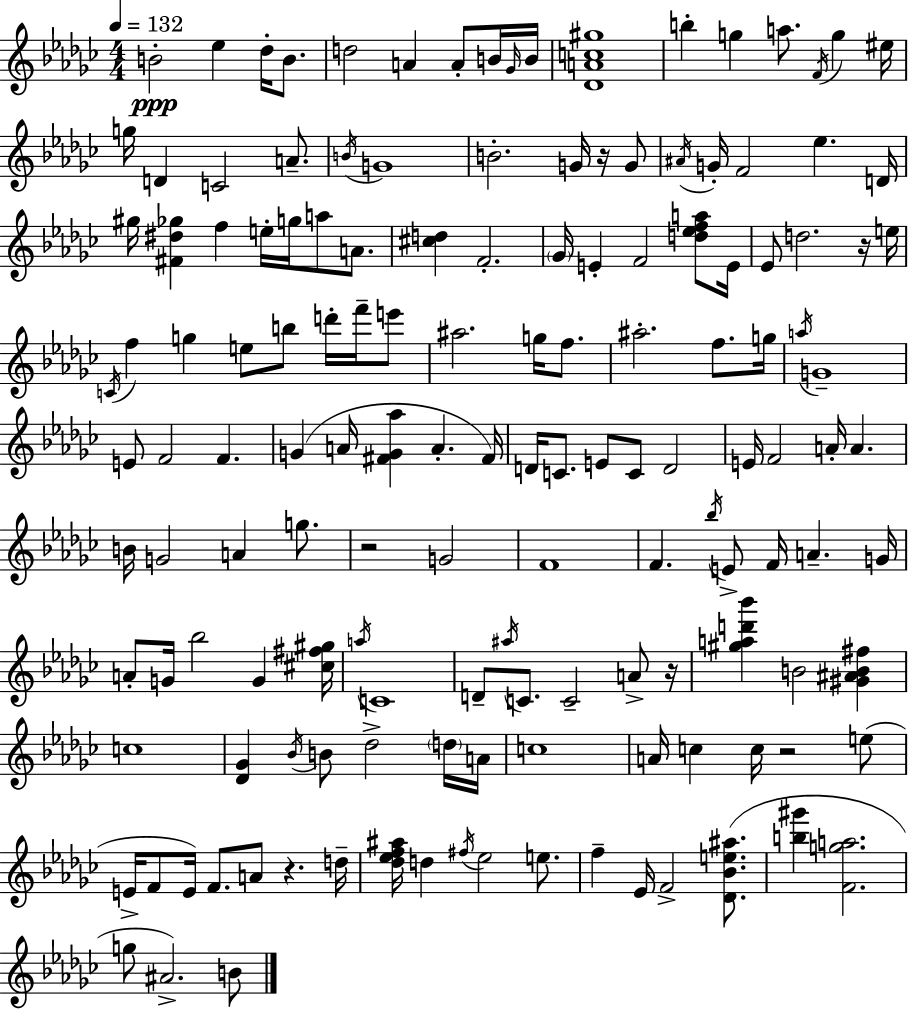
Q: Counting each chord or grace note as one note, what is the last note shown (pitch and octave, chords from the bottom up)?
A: B4